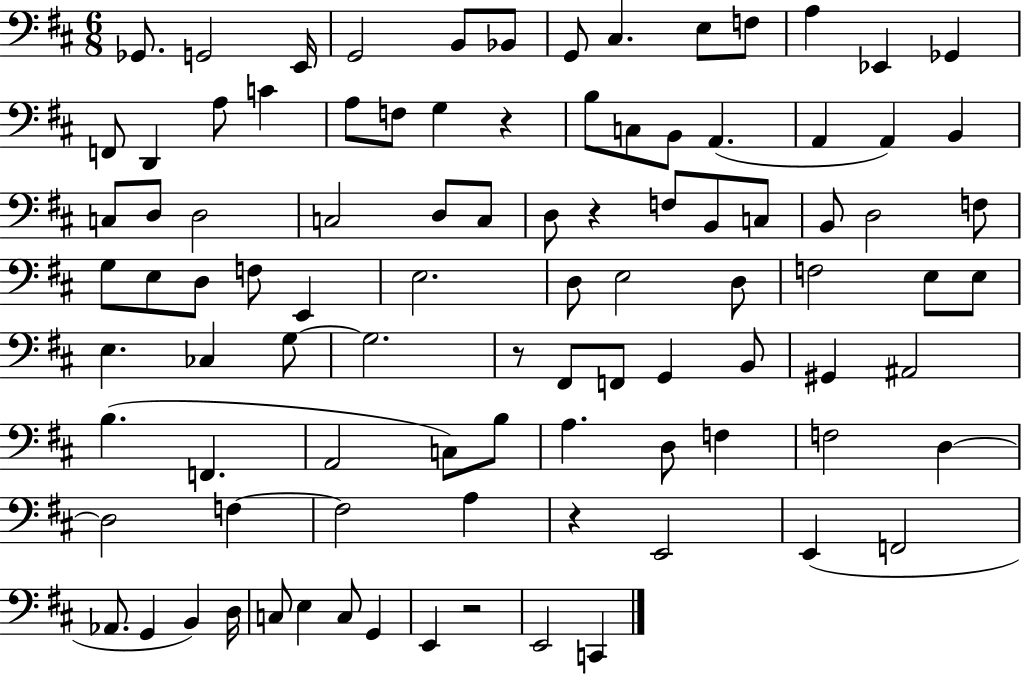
X:1
T:
M:6/8
L:1/8
K:D clef=bass
_G,,3/2 =G,,4 E,,/2 | G,,4 B,, _B,, | G,, C,3 E, =F, | A,2 _E,,2 _G,,2 |
=F,, D,,2 A, =C2 | A, =F, G,2 z2 | B, =C, B,, (A,,3 | A,,2 A,,2) B,,2 |
=C, D, D,4 | =C,4 D, =C, | D, z2 =F, B,, =C, | B,, D,4 =F, |
G, E, D, =F, E,,2 | E,6 | D, E,4 D, | =F,4 E, E, |
E,3 _C,2 G,- | G,6 | z F,, =F,, G,,2 B,, | ^G,,2 ^A,,4 |
(B,3 =F,,3 | A,,4 =C,) B, | A,3 D, =F,2 | =F,4 D,2- |
D,4 =F,2- | =F,4 A,2 | z2 E,,4 | (E,,2 =F,,4 |
_A,,3/2 G,,2 B,,2) D,/2 | =C, E,2 =C, G,,2 | E,,2 z4 | E,,4 =C,,2 |]